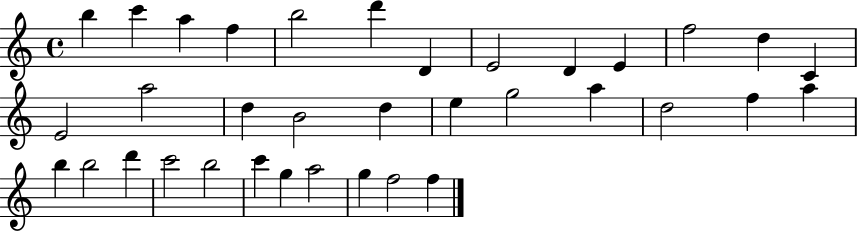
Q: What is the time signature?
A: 4/4